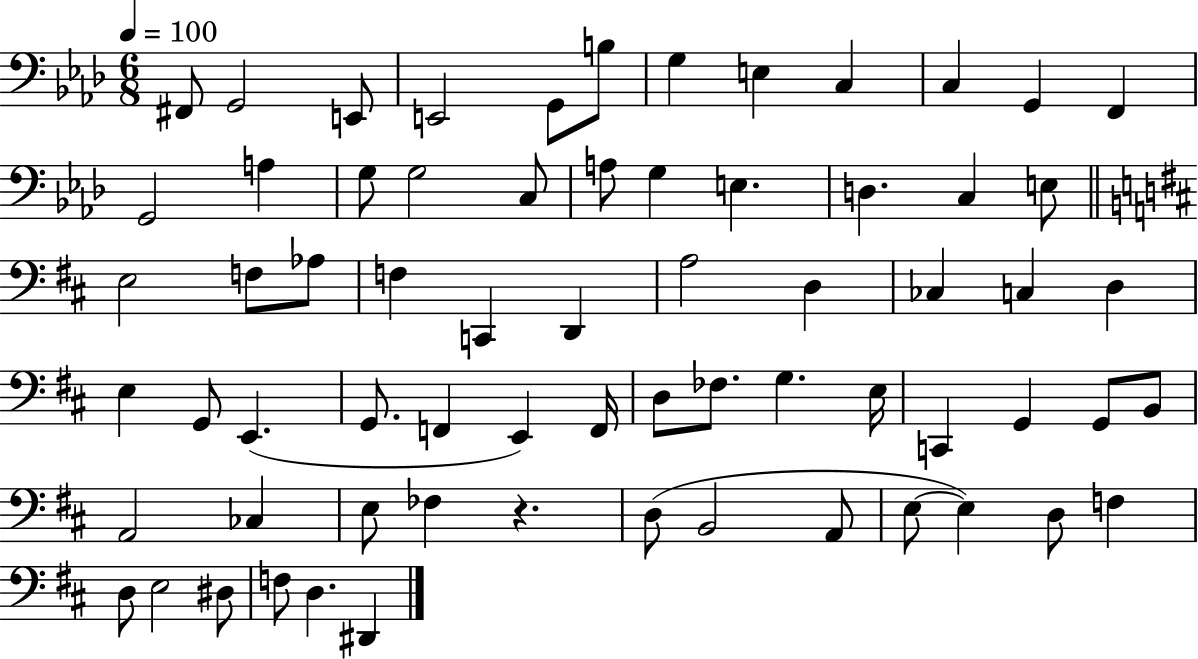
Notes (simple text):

F#2/e G2/h E2/e E2/h G2/e B3/e G3/q E3/q C3/q C3/q G2/q F2/q G2/h A3/q G3/e G3/h C3/e A3/e G3/q E3/q. D3/q. C3/q E3/e E3/h F3/e Ab3/e F3/q C2/q D2/q A3/h D3/q Cb3/q C3/q D3/q E3/q G2/e E2/q. G2/e. F2/q E2/q F2/s D3/e Fb3/e. G3/q. E3/s C2/q G2/q G2/e B2/e A2/h Cb3/q E3/e Fb3/q R/q. D3/e B2/h A2/e E3/e E3/q D3/e F3/q D3/e E3/h D#3/e F3/e D3/q. D#2/q